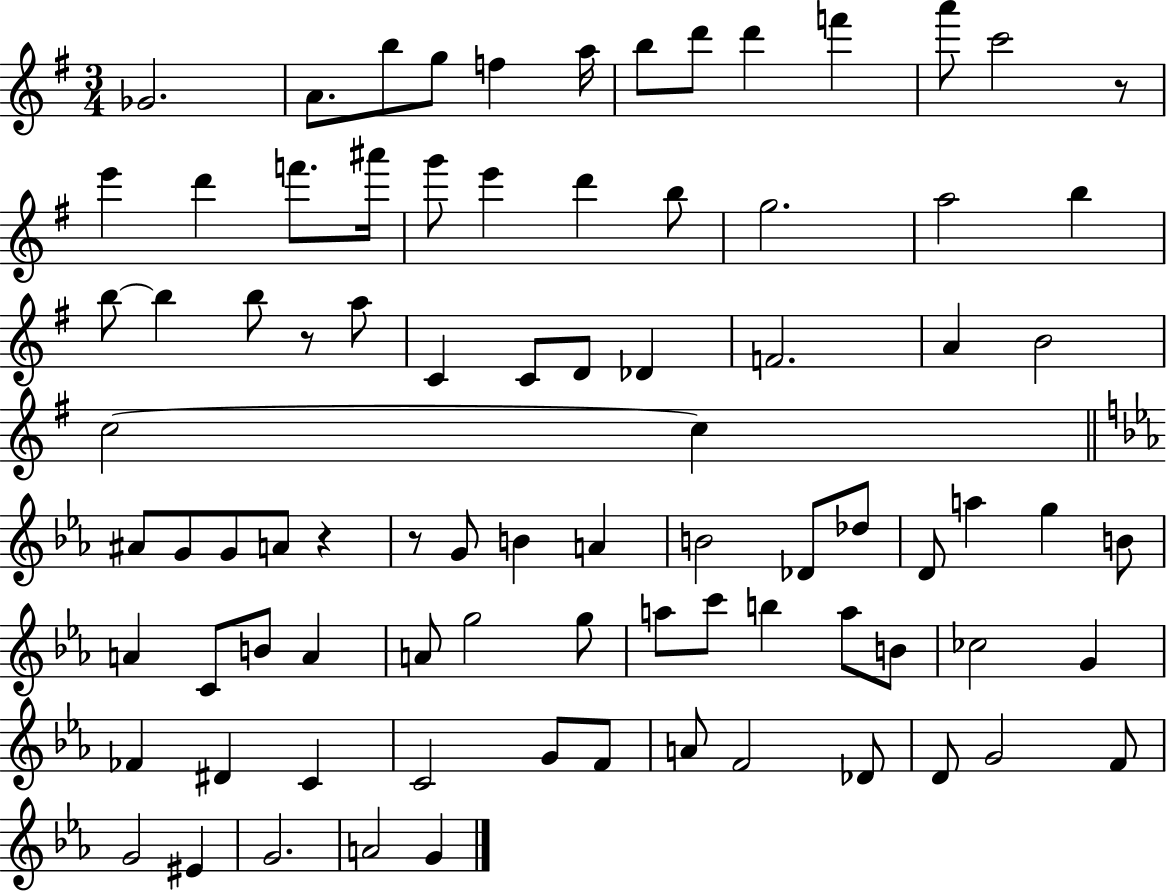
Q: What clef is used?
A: treble